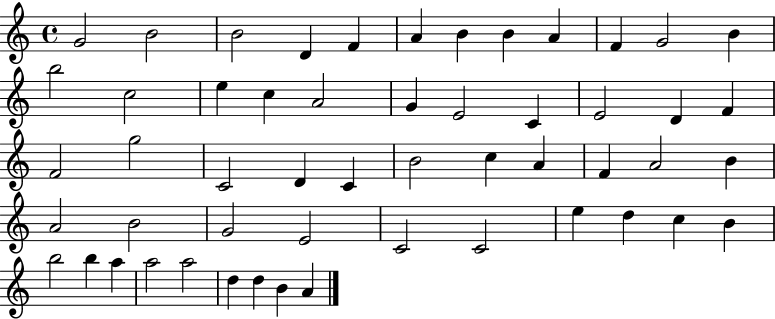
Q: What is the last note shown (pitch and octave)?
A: A4